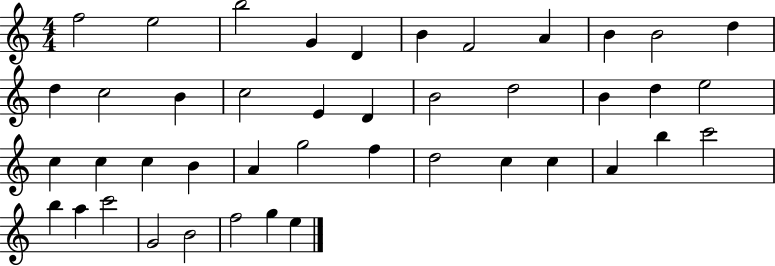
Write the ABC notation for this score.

X:1
T:
M:4/4
L:1/8
K:C
f4 e4 | b4 G2 D2 | B2 F4 A2 | B2 B4 d2 |
d2 c4 B2 | c4 E2 D2 | B4 d4 | B2 d2 e4 |
c2 c2 c2 B2 | A2 g4 f2 | d4 c2 c2 | A2 b2 c'4 |
b2 a2 c'4 | G4 B4 | f4 g2 e2 |]